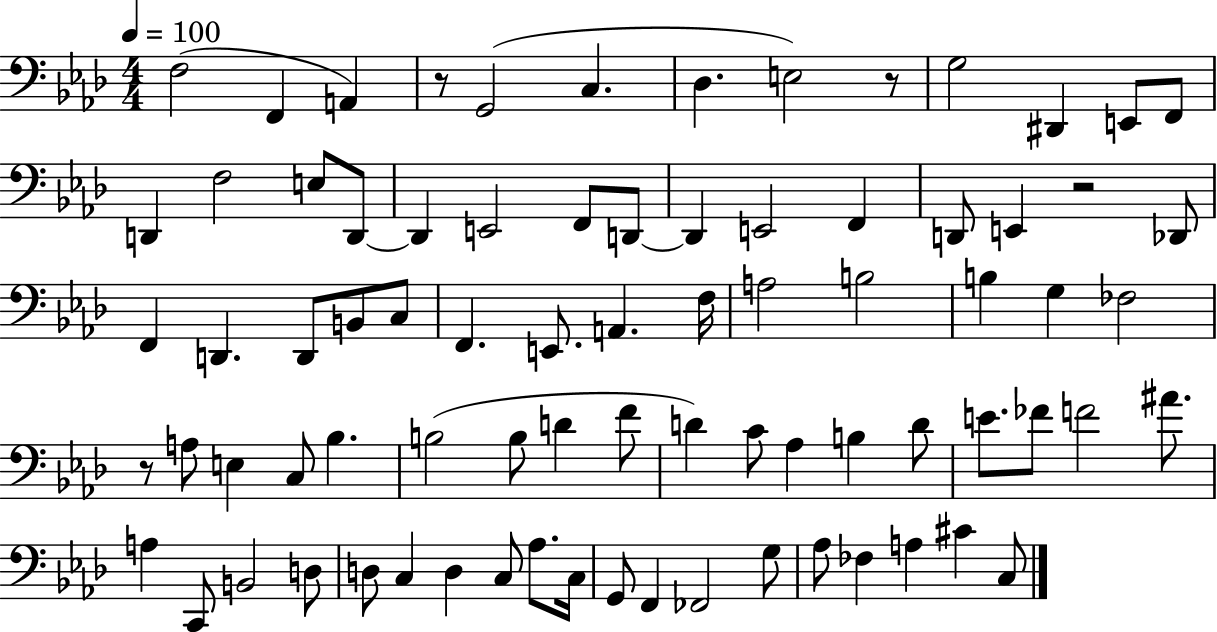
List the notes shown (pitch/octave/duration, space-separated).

F3/h F2/q A2/q R/e G2/h C3/q. Db3/q. E3/h R/e G3/h D#2/q E2/e F2/e D2/q F3/h E3/e D2/e D2/q E2/h F2/e D2/e D2/q E2/h F2/q D2/e E2/q R/h Db2/e F2/q D2/q. D2/e B2/e C3/e F2/q. E2/e. A2/q. F3/s A3/h B3/h B3/q G3/q Fb3/h R/e A3/e E3/q C3/e Bb3/q. B3/h B3/e D4/q F4/e D4/q C4/e Ab3/q B3/q D4/e E4/e. Fb4/e F4/h A#4/e. A3/q C2/e B2/h D3/e D3/e C3/q D3/q C3/e Ab3/e. C3/s G2/e F2/q Fb2/h G3/e Ab3/e Fb3/q A3/q C#4/q C3/e